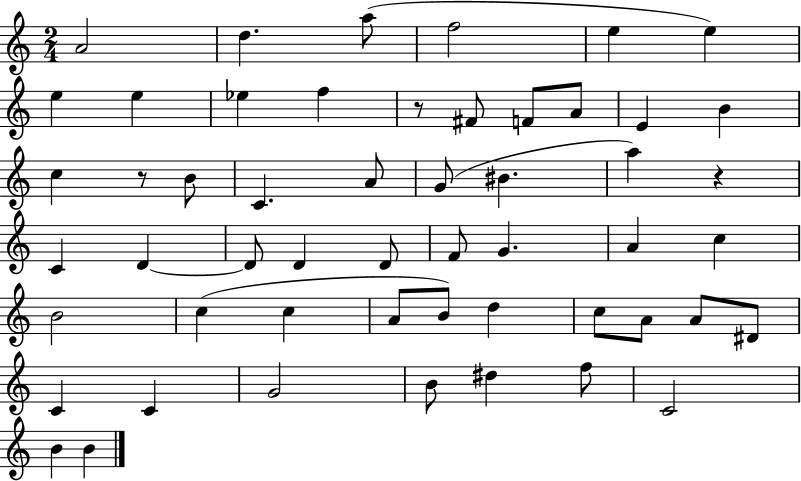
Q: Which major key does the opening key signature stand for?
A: C major